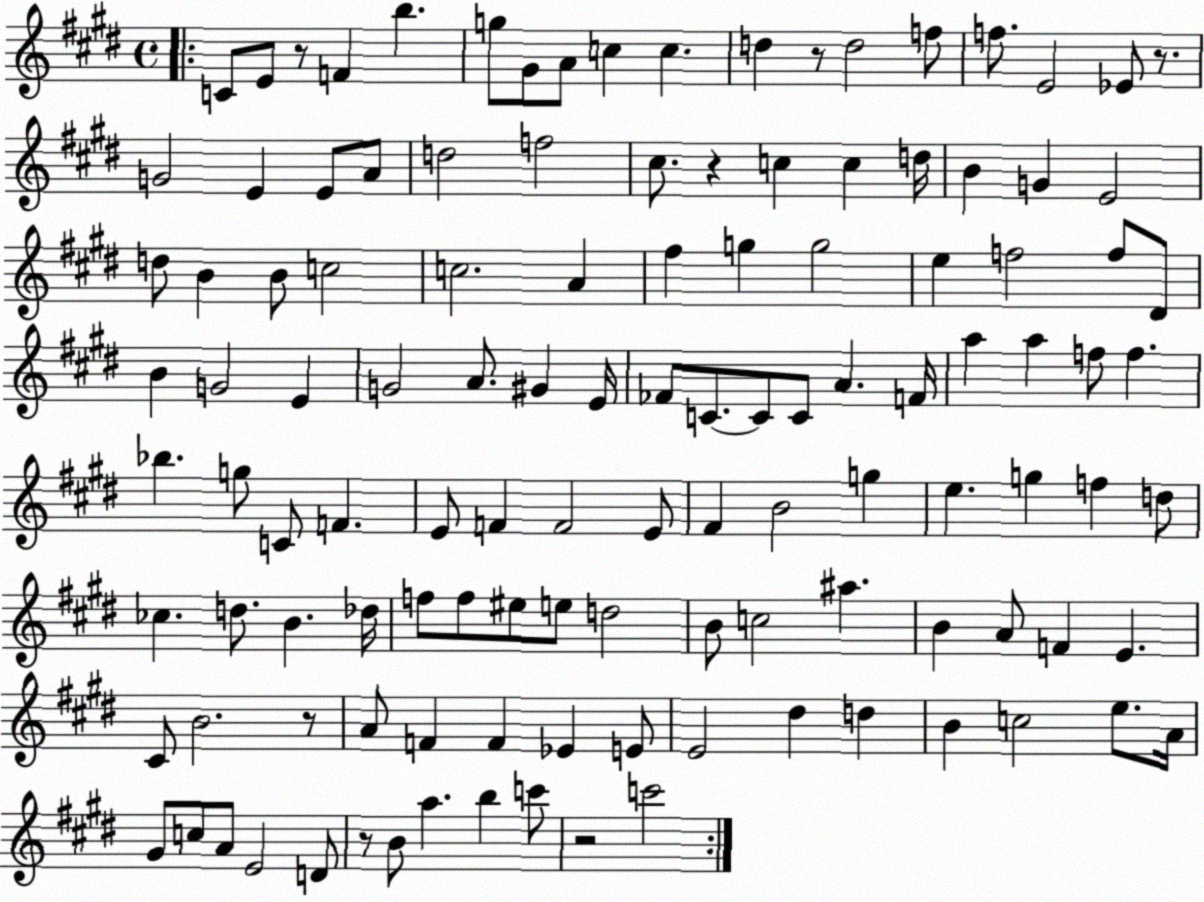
X:1
T:
M:C
L:1/8
K:E
|: =C E z =F2 b3 | =g ^G A =c2 =c3 | =d2 z =d4 =f | =f3/2 E4 _E z3/2 |
=G4 E2 E A | =d4 =f4 | c3/2 z2 =c2 =c2 =d/2 | B2 =G2 E4 |
=d B2 B =c4 | =c6 A2 | f2 =g2 =g4 | e2 =f4 =f D |
B2 =G4 E2 | =G4 A3/2 ^G2 E/2 | _F =C3/2- =C =C A3 =F/2 | a2 a2 =f =f3 |
_b3 =g =C =F3 | E =F2 =F4 E | F2 B4 =g2 | e3 =g2 =f2 =d |
_c3 =d3/2 B3 _d/2 | =f =f ^e =e =d4 | B =c4 ^a3 | B2 A =F2 E3 |
C B6 z | A =F2 =F2 _E2 =E | E4 d2 =d2 | B2 =c4 e3/2 A/2 |
G =c A E4 =D | z B a3 b2 =c' | z4 =c'4 :|